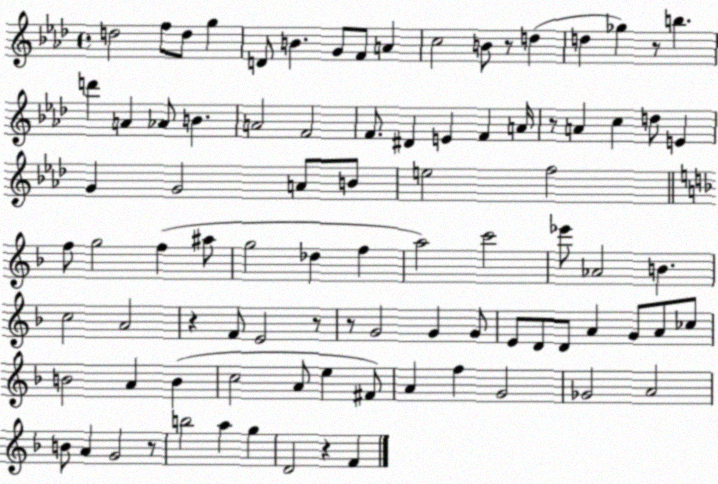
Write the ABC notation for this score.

X:1
T:
M:C
L:1/8
K:Ab
=d4 f =d g2 | =D =B3 G F =A2 | c4 =B z (=d2 | =d2 _g2) z =b3 |
=d'2 =A2 _A =B3 | =A4 F4 | F3/2 ^D2 =E2 F2 =A/2 | z =A2 c2 =d =E2 |
G2 G4 =A =B | =e4 f4 ||
K:Dm
f g4 (f2 ^a | g4 _d2 f2 | a4) c'4 | _e' _A4 =B3 |
c4 A4 | z2 F E4 z | z G4 G2 G | E D D A2 G A _c |
=B4 A2 (=B2 | c4 A e2 ^F) | A2 f2 G4 | _G4 A4 |
=B A2 G4 z | =b4 a2 g2 | D4 z2 F2 |]